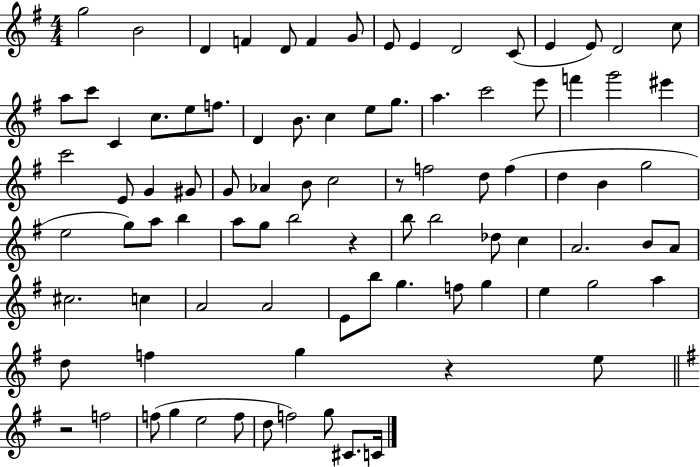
{
  \clef treble
  \numericTimeSignature
  \time 4/4
  \key g \major
  g''2 b'2 | d'4 f'4 d'8 f'4 g'8 | e'8 e'4 d'2 c'8( | e'4 e'8) d'2 c''8 | \break a''8 c'''8 c'4 c''8. e''8 f''8. | d'4 b'8. c''4 e''8 g''8. | a''4. c'''2 e'''8 | f'''4 g'''2 eis'''4 | \break c'''2 e'8 g'4 gis'8 | g'8 aes'4 b'8 c''2 | r8 f''2 d''8 f''4( | d''4 b'4 g''2 | \break e''2 g''8) a''8 b''4 | a''8 g''8 b''2 r4 | b''8 b''2 des''8 c''4 | a'2. b'8 a'8 | \break cis''2. c''4 | a'2 a'2 | e'8 b''8 g''4. f''8 g''4 | e''4 g''2 a''4 | \break d''8 f''4 g''4 r4 e''8 | \bar "||" \break \key g \major r2 f''2 | f''8( g''4 e''2 f''8 | d''8 f''2) g''8 cis'8. c'16 | \bar "|."
}